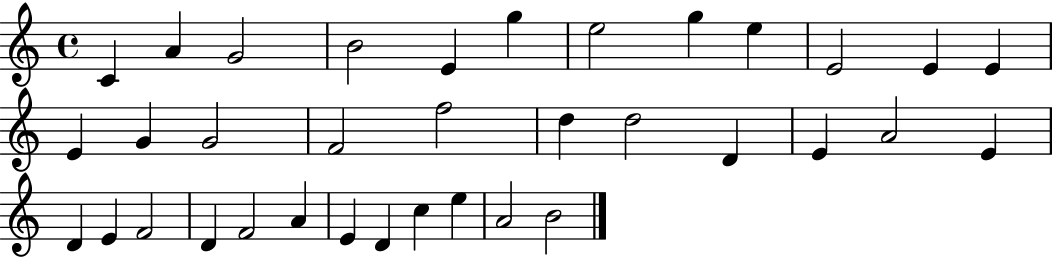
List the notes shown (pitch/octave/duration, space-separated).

C4/q A4/q G4/h B4/h E4/q G5/q E5/h G5/q E5/q E4/h E4/q E4/q E4/q G4/q G4/h F4/h F5/h D5/q D5/h D4/q E4/q A4/h E4/q D4/q E4/q F4/h D4/q F4/h A4/q E4/q D4/q C5/q E5/q A4/h B4/h